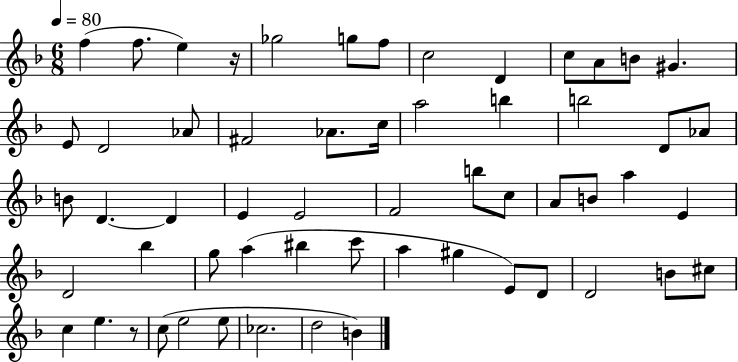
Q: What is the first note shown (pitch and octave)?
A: F5